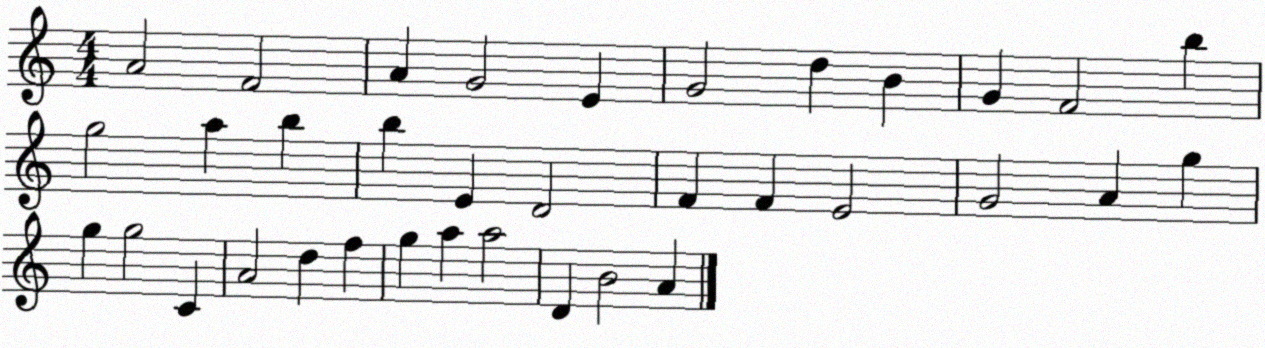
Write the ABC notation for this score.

X:1
T:
M:4/4
L:1/8
K:C
A4 F4 | A2 G4 E2 | G4 d2 B2 | G2 F4 b2 |
g4 a2 b2 | b2 E2 D4 | F2 F2 E4 | G4 A2 g2 |
g2 g4 C2 | A4 d2 f2 | g2 a2 a4 | D2 B4 A2 |]